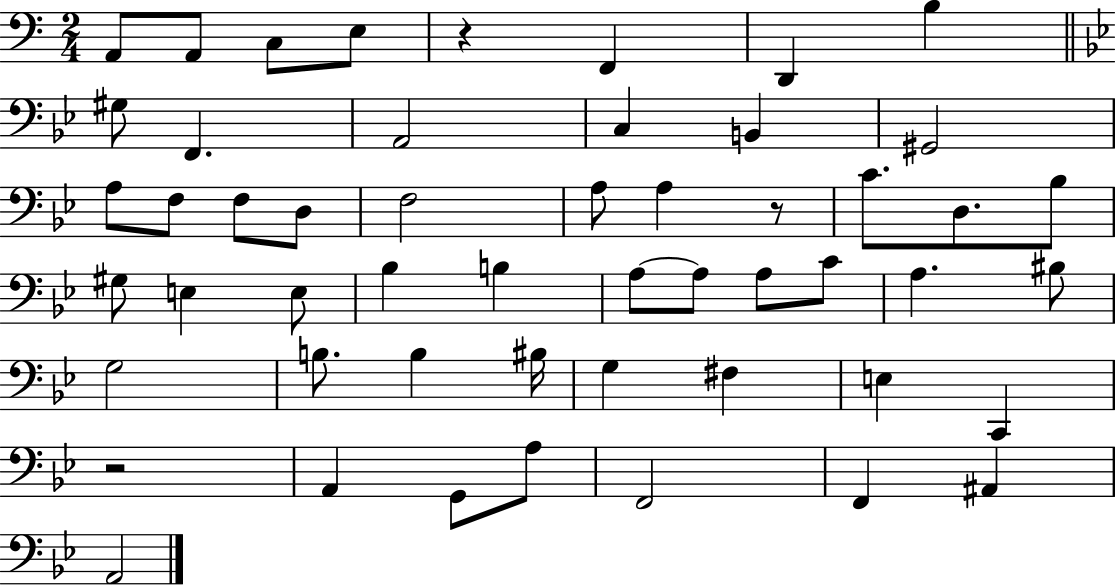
X:1
T:
M:2/4
L:1/8
K:C clef=bass
A,, A,, C, E, | z2 F,,2 | D,,2 B,2 ||
K:Bb clef=bass
^G, F,,3 | A,,4 | C,2 =B,,2 | ^G,,4 |
A, F, F, D, | F,4 | A, A,2 z | C3/2 D,3/2 B, |
^G, =E,2 =E, | B,2 =B,2 | A,- A, A, C | A,3 ^B, |
G,4 | =B,3/2 =B,2 ^B,/2 | G,2 ^F,2 | =E,2 C,,2 |
z4 | A,,2 G,, A, | F,,4 | F,,2 ^A,,2 |
A,,4 |]